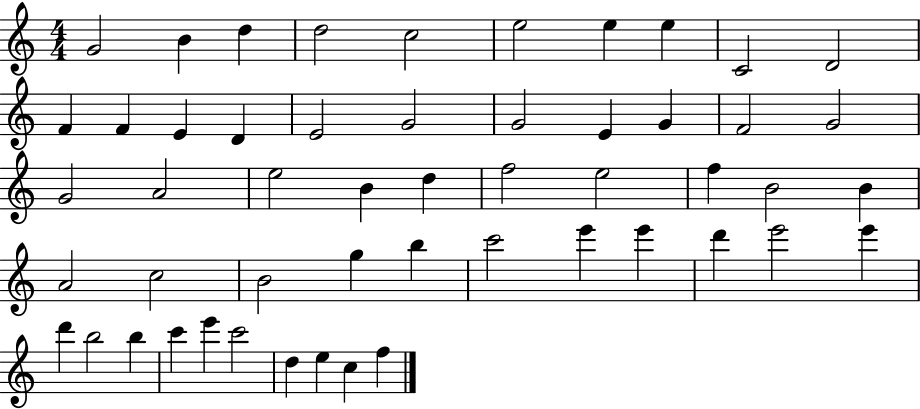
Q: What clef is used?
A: treble